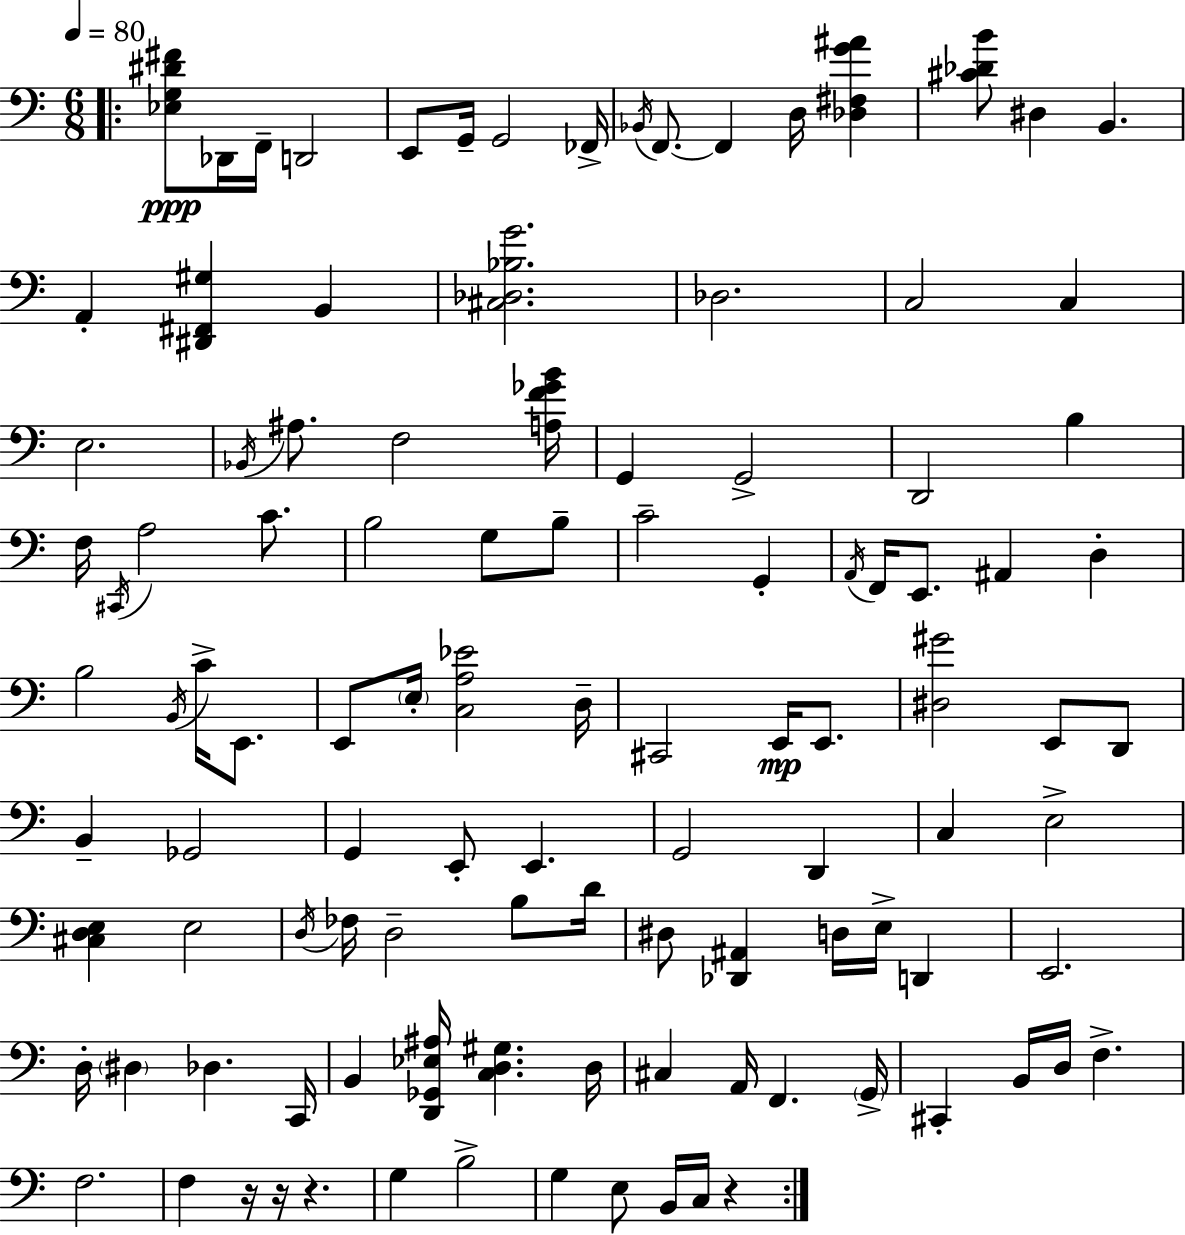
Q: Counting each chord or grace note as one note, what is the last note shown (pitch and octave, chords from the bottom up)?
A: C3